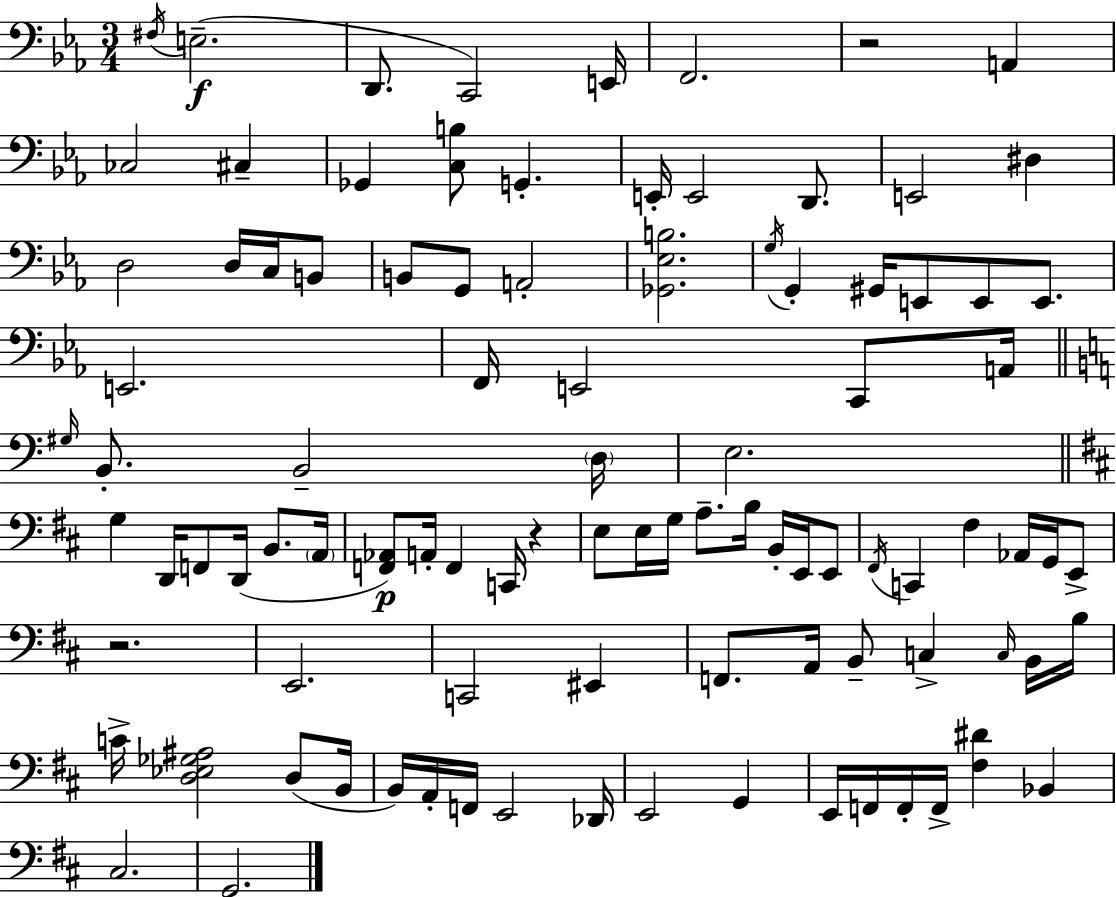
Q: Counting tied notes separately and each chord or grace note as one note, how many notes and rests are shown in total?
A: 97